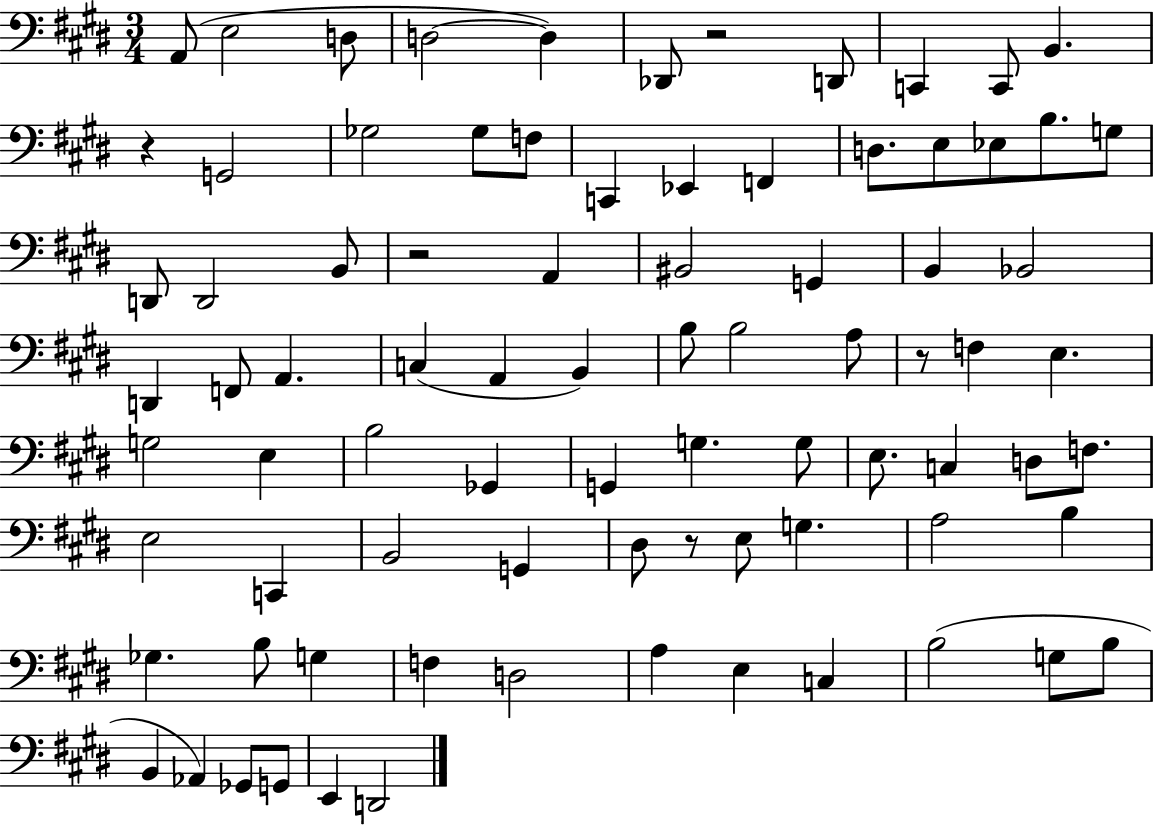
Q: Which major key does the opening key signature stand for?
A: E major